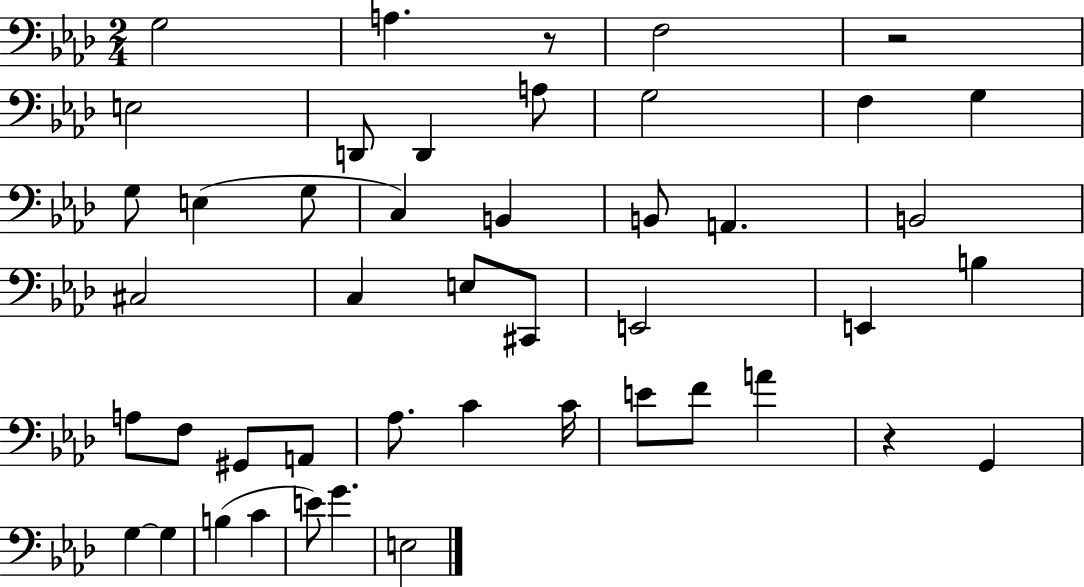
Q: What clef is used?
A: bass